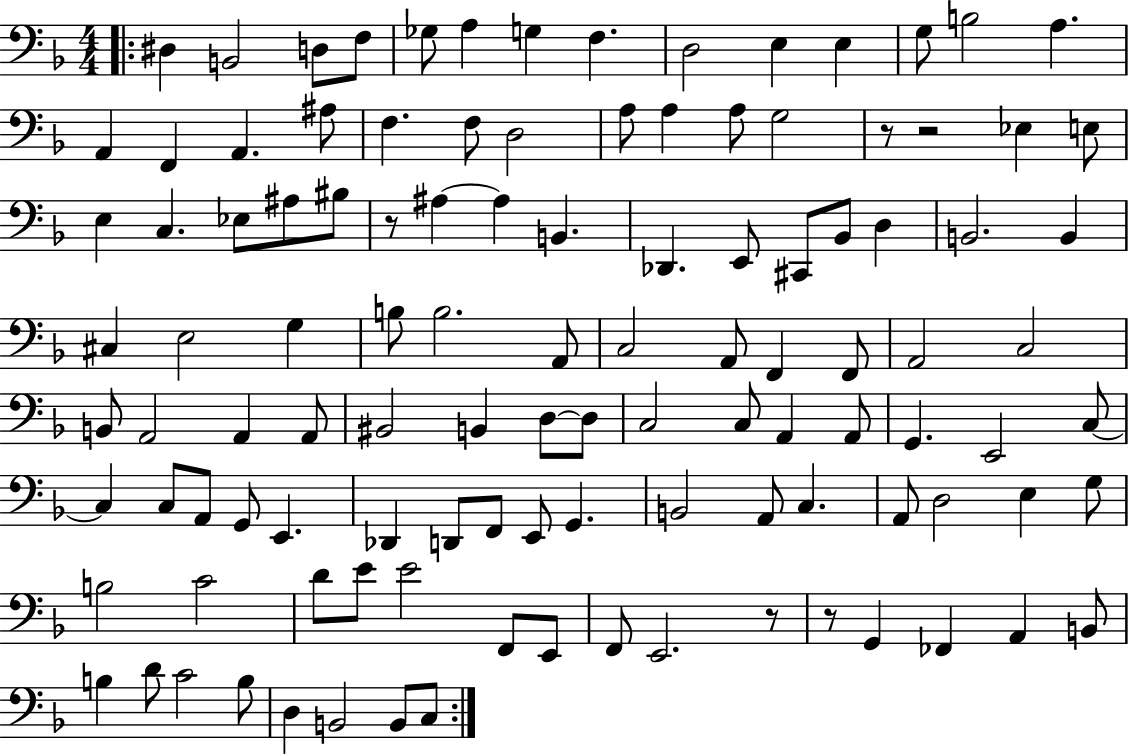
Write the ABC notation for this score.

X:1
T:
M:4/4
L:1/8
K:F clef=bass
|: ^D,2 =B,,4 =D, F, | _G, A,2 =G,2 F,3 | D,4 E,2 E,2 | G, =B,4 A,3 |
A,,2 F,,2 A,,3 ^A, | F,3 F, D,4 | A, A,2 A, G,4 | z z4 _E,2 =E, |
E,2 C,3 _E, ^A, ^B, | z ^A,2- ^A,2 =B,,3 | _D,,3 E,, ^C,, B,, =D,2 | =B,,6 =B,,2 |
^C,2 E,4 G,2 | =B, =B,6 A,, | C,4 A,, F,,2 F,, | A,,4 C,4 |
=B,, A,,4 A,,2 A,, | ^B,,4 =B,,2 D,- D, | C,4 C, A,,2 A,, | G,,3 E,,4 C,- |
C,2 C, A,, G,, E,,3 | _D,,2 =D,, F,, E,, G,,3 | =B,,4 A,, C,3 | A,, D,4 E,2 G, |
=B,4 C4 | D E E4 F,, E,, | F,, E,,6 z | z G,,2 _F,,2 A,,2 =B,, |
=B,2 D C4 =B, | D,2 =B,,4 =B,, C, :|